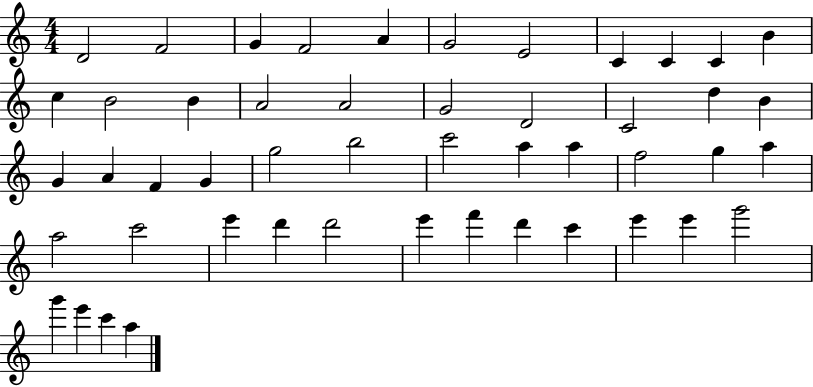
X:1
T:
M:4/4
L:1/8
K:C
D4 F4 | G2 F4 A2 | G4 E4 | C2 C2 C2 B2 |
c2 B4 B2 | A4 A4 | G4 D4 | C4 d2 B2 |
G2 A2 F2 G2 | g4 b4 | c'4 a2 a2 | f4 g2 a2 |
a4 c'4 | e'2 d'2 d'4 | e'2 f'2 d'2 c'2 | e'2 e'2 g'4 |
g'2 e'2 c'2 a2 |]